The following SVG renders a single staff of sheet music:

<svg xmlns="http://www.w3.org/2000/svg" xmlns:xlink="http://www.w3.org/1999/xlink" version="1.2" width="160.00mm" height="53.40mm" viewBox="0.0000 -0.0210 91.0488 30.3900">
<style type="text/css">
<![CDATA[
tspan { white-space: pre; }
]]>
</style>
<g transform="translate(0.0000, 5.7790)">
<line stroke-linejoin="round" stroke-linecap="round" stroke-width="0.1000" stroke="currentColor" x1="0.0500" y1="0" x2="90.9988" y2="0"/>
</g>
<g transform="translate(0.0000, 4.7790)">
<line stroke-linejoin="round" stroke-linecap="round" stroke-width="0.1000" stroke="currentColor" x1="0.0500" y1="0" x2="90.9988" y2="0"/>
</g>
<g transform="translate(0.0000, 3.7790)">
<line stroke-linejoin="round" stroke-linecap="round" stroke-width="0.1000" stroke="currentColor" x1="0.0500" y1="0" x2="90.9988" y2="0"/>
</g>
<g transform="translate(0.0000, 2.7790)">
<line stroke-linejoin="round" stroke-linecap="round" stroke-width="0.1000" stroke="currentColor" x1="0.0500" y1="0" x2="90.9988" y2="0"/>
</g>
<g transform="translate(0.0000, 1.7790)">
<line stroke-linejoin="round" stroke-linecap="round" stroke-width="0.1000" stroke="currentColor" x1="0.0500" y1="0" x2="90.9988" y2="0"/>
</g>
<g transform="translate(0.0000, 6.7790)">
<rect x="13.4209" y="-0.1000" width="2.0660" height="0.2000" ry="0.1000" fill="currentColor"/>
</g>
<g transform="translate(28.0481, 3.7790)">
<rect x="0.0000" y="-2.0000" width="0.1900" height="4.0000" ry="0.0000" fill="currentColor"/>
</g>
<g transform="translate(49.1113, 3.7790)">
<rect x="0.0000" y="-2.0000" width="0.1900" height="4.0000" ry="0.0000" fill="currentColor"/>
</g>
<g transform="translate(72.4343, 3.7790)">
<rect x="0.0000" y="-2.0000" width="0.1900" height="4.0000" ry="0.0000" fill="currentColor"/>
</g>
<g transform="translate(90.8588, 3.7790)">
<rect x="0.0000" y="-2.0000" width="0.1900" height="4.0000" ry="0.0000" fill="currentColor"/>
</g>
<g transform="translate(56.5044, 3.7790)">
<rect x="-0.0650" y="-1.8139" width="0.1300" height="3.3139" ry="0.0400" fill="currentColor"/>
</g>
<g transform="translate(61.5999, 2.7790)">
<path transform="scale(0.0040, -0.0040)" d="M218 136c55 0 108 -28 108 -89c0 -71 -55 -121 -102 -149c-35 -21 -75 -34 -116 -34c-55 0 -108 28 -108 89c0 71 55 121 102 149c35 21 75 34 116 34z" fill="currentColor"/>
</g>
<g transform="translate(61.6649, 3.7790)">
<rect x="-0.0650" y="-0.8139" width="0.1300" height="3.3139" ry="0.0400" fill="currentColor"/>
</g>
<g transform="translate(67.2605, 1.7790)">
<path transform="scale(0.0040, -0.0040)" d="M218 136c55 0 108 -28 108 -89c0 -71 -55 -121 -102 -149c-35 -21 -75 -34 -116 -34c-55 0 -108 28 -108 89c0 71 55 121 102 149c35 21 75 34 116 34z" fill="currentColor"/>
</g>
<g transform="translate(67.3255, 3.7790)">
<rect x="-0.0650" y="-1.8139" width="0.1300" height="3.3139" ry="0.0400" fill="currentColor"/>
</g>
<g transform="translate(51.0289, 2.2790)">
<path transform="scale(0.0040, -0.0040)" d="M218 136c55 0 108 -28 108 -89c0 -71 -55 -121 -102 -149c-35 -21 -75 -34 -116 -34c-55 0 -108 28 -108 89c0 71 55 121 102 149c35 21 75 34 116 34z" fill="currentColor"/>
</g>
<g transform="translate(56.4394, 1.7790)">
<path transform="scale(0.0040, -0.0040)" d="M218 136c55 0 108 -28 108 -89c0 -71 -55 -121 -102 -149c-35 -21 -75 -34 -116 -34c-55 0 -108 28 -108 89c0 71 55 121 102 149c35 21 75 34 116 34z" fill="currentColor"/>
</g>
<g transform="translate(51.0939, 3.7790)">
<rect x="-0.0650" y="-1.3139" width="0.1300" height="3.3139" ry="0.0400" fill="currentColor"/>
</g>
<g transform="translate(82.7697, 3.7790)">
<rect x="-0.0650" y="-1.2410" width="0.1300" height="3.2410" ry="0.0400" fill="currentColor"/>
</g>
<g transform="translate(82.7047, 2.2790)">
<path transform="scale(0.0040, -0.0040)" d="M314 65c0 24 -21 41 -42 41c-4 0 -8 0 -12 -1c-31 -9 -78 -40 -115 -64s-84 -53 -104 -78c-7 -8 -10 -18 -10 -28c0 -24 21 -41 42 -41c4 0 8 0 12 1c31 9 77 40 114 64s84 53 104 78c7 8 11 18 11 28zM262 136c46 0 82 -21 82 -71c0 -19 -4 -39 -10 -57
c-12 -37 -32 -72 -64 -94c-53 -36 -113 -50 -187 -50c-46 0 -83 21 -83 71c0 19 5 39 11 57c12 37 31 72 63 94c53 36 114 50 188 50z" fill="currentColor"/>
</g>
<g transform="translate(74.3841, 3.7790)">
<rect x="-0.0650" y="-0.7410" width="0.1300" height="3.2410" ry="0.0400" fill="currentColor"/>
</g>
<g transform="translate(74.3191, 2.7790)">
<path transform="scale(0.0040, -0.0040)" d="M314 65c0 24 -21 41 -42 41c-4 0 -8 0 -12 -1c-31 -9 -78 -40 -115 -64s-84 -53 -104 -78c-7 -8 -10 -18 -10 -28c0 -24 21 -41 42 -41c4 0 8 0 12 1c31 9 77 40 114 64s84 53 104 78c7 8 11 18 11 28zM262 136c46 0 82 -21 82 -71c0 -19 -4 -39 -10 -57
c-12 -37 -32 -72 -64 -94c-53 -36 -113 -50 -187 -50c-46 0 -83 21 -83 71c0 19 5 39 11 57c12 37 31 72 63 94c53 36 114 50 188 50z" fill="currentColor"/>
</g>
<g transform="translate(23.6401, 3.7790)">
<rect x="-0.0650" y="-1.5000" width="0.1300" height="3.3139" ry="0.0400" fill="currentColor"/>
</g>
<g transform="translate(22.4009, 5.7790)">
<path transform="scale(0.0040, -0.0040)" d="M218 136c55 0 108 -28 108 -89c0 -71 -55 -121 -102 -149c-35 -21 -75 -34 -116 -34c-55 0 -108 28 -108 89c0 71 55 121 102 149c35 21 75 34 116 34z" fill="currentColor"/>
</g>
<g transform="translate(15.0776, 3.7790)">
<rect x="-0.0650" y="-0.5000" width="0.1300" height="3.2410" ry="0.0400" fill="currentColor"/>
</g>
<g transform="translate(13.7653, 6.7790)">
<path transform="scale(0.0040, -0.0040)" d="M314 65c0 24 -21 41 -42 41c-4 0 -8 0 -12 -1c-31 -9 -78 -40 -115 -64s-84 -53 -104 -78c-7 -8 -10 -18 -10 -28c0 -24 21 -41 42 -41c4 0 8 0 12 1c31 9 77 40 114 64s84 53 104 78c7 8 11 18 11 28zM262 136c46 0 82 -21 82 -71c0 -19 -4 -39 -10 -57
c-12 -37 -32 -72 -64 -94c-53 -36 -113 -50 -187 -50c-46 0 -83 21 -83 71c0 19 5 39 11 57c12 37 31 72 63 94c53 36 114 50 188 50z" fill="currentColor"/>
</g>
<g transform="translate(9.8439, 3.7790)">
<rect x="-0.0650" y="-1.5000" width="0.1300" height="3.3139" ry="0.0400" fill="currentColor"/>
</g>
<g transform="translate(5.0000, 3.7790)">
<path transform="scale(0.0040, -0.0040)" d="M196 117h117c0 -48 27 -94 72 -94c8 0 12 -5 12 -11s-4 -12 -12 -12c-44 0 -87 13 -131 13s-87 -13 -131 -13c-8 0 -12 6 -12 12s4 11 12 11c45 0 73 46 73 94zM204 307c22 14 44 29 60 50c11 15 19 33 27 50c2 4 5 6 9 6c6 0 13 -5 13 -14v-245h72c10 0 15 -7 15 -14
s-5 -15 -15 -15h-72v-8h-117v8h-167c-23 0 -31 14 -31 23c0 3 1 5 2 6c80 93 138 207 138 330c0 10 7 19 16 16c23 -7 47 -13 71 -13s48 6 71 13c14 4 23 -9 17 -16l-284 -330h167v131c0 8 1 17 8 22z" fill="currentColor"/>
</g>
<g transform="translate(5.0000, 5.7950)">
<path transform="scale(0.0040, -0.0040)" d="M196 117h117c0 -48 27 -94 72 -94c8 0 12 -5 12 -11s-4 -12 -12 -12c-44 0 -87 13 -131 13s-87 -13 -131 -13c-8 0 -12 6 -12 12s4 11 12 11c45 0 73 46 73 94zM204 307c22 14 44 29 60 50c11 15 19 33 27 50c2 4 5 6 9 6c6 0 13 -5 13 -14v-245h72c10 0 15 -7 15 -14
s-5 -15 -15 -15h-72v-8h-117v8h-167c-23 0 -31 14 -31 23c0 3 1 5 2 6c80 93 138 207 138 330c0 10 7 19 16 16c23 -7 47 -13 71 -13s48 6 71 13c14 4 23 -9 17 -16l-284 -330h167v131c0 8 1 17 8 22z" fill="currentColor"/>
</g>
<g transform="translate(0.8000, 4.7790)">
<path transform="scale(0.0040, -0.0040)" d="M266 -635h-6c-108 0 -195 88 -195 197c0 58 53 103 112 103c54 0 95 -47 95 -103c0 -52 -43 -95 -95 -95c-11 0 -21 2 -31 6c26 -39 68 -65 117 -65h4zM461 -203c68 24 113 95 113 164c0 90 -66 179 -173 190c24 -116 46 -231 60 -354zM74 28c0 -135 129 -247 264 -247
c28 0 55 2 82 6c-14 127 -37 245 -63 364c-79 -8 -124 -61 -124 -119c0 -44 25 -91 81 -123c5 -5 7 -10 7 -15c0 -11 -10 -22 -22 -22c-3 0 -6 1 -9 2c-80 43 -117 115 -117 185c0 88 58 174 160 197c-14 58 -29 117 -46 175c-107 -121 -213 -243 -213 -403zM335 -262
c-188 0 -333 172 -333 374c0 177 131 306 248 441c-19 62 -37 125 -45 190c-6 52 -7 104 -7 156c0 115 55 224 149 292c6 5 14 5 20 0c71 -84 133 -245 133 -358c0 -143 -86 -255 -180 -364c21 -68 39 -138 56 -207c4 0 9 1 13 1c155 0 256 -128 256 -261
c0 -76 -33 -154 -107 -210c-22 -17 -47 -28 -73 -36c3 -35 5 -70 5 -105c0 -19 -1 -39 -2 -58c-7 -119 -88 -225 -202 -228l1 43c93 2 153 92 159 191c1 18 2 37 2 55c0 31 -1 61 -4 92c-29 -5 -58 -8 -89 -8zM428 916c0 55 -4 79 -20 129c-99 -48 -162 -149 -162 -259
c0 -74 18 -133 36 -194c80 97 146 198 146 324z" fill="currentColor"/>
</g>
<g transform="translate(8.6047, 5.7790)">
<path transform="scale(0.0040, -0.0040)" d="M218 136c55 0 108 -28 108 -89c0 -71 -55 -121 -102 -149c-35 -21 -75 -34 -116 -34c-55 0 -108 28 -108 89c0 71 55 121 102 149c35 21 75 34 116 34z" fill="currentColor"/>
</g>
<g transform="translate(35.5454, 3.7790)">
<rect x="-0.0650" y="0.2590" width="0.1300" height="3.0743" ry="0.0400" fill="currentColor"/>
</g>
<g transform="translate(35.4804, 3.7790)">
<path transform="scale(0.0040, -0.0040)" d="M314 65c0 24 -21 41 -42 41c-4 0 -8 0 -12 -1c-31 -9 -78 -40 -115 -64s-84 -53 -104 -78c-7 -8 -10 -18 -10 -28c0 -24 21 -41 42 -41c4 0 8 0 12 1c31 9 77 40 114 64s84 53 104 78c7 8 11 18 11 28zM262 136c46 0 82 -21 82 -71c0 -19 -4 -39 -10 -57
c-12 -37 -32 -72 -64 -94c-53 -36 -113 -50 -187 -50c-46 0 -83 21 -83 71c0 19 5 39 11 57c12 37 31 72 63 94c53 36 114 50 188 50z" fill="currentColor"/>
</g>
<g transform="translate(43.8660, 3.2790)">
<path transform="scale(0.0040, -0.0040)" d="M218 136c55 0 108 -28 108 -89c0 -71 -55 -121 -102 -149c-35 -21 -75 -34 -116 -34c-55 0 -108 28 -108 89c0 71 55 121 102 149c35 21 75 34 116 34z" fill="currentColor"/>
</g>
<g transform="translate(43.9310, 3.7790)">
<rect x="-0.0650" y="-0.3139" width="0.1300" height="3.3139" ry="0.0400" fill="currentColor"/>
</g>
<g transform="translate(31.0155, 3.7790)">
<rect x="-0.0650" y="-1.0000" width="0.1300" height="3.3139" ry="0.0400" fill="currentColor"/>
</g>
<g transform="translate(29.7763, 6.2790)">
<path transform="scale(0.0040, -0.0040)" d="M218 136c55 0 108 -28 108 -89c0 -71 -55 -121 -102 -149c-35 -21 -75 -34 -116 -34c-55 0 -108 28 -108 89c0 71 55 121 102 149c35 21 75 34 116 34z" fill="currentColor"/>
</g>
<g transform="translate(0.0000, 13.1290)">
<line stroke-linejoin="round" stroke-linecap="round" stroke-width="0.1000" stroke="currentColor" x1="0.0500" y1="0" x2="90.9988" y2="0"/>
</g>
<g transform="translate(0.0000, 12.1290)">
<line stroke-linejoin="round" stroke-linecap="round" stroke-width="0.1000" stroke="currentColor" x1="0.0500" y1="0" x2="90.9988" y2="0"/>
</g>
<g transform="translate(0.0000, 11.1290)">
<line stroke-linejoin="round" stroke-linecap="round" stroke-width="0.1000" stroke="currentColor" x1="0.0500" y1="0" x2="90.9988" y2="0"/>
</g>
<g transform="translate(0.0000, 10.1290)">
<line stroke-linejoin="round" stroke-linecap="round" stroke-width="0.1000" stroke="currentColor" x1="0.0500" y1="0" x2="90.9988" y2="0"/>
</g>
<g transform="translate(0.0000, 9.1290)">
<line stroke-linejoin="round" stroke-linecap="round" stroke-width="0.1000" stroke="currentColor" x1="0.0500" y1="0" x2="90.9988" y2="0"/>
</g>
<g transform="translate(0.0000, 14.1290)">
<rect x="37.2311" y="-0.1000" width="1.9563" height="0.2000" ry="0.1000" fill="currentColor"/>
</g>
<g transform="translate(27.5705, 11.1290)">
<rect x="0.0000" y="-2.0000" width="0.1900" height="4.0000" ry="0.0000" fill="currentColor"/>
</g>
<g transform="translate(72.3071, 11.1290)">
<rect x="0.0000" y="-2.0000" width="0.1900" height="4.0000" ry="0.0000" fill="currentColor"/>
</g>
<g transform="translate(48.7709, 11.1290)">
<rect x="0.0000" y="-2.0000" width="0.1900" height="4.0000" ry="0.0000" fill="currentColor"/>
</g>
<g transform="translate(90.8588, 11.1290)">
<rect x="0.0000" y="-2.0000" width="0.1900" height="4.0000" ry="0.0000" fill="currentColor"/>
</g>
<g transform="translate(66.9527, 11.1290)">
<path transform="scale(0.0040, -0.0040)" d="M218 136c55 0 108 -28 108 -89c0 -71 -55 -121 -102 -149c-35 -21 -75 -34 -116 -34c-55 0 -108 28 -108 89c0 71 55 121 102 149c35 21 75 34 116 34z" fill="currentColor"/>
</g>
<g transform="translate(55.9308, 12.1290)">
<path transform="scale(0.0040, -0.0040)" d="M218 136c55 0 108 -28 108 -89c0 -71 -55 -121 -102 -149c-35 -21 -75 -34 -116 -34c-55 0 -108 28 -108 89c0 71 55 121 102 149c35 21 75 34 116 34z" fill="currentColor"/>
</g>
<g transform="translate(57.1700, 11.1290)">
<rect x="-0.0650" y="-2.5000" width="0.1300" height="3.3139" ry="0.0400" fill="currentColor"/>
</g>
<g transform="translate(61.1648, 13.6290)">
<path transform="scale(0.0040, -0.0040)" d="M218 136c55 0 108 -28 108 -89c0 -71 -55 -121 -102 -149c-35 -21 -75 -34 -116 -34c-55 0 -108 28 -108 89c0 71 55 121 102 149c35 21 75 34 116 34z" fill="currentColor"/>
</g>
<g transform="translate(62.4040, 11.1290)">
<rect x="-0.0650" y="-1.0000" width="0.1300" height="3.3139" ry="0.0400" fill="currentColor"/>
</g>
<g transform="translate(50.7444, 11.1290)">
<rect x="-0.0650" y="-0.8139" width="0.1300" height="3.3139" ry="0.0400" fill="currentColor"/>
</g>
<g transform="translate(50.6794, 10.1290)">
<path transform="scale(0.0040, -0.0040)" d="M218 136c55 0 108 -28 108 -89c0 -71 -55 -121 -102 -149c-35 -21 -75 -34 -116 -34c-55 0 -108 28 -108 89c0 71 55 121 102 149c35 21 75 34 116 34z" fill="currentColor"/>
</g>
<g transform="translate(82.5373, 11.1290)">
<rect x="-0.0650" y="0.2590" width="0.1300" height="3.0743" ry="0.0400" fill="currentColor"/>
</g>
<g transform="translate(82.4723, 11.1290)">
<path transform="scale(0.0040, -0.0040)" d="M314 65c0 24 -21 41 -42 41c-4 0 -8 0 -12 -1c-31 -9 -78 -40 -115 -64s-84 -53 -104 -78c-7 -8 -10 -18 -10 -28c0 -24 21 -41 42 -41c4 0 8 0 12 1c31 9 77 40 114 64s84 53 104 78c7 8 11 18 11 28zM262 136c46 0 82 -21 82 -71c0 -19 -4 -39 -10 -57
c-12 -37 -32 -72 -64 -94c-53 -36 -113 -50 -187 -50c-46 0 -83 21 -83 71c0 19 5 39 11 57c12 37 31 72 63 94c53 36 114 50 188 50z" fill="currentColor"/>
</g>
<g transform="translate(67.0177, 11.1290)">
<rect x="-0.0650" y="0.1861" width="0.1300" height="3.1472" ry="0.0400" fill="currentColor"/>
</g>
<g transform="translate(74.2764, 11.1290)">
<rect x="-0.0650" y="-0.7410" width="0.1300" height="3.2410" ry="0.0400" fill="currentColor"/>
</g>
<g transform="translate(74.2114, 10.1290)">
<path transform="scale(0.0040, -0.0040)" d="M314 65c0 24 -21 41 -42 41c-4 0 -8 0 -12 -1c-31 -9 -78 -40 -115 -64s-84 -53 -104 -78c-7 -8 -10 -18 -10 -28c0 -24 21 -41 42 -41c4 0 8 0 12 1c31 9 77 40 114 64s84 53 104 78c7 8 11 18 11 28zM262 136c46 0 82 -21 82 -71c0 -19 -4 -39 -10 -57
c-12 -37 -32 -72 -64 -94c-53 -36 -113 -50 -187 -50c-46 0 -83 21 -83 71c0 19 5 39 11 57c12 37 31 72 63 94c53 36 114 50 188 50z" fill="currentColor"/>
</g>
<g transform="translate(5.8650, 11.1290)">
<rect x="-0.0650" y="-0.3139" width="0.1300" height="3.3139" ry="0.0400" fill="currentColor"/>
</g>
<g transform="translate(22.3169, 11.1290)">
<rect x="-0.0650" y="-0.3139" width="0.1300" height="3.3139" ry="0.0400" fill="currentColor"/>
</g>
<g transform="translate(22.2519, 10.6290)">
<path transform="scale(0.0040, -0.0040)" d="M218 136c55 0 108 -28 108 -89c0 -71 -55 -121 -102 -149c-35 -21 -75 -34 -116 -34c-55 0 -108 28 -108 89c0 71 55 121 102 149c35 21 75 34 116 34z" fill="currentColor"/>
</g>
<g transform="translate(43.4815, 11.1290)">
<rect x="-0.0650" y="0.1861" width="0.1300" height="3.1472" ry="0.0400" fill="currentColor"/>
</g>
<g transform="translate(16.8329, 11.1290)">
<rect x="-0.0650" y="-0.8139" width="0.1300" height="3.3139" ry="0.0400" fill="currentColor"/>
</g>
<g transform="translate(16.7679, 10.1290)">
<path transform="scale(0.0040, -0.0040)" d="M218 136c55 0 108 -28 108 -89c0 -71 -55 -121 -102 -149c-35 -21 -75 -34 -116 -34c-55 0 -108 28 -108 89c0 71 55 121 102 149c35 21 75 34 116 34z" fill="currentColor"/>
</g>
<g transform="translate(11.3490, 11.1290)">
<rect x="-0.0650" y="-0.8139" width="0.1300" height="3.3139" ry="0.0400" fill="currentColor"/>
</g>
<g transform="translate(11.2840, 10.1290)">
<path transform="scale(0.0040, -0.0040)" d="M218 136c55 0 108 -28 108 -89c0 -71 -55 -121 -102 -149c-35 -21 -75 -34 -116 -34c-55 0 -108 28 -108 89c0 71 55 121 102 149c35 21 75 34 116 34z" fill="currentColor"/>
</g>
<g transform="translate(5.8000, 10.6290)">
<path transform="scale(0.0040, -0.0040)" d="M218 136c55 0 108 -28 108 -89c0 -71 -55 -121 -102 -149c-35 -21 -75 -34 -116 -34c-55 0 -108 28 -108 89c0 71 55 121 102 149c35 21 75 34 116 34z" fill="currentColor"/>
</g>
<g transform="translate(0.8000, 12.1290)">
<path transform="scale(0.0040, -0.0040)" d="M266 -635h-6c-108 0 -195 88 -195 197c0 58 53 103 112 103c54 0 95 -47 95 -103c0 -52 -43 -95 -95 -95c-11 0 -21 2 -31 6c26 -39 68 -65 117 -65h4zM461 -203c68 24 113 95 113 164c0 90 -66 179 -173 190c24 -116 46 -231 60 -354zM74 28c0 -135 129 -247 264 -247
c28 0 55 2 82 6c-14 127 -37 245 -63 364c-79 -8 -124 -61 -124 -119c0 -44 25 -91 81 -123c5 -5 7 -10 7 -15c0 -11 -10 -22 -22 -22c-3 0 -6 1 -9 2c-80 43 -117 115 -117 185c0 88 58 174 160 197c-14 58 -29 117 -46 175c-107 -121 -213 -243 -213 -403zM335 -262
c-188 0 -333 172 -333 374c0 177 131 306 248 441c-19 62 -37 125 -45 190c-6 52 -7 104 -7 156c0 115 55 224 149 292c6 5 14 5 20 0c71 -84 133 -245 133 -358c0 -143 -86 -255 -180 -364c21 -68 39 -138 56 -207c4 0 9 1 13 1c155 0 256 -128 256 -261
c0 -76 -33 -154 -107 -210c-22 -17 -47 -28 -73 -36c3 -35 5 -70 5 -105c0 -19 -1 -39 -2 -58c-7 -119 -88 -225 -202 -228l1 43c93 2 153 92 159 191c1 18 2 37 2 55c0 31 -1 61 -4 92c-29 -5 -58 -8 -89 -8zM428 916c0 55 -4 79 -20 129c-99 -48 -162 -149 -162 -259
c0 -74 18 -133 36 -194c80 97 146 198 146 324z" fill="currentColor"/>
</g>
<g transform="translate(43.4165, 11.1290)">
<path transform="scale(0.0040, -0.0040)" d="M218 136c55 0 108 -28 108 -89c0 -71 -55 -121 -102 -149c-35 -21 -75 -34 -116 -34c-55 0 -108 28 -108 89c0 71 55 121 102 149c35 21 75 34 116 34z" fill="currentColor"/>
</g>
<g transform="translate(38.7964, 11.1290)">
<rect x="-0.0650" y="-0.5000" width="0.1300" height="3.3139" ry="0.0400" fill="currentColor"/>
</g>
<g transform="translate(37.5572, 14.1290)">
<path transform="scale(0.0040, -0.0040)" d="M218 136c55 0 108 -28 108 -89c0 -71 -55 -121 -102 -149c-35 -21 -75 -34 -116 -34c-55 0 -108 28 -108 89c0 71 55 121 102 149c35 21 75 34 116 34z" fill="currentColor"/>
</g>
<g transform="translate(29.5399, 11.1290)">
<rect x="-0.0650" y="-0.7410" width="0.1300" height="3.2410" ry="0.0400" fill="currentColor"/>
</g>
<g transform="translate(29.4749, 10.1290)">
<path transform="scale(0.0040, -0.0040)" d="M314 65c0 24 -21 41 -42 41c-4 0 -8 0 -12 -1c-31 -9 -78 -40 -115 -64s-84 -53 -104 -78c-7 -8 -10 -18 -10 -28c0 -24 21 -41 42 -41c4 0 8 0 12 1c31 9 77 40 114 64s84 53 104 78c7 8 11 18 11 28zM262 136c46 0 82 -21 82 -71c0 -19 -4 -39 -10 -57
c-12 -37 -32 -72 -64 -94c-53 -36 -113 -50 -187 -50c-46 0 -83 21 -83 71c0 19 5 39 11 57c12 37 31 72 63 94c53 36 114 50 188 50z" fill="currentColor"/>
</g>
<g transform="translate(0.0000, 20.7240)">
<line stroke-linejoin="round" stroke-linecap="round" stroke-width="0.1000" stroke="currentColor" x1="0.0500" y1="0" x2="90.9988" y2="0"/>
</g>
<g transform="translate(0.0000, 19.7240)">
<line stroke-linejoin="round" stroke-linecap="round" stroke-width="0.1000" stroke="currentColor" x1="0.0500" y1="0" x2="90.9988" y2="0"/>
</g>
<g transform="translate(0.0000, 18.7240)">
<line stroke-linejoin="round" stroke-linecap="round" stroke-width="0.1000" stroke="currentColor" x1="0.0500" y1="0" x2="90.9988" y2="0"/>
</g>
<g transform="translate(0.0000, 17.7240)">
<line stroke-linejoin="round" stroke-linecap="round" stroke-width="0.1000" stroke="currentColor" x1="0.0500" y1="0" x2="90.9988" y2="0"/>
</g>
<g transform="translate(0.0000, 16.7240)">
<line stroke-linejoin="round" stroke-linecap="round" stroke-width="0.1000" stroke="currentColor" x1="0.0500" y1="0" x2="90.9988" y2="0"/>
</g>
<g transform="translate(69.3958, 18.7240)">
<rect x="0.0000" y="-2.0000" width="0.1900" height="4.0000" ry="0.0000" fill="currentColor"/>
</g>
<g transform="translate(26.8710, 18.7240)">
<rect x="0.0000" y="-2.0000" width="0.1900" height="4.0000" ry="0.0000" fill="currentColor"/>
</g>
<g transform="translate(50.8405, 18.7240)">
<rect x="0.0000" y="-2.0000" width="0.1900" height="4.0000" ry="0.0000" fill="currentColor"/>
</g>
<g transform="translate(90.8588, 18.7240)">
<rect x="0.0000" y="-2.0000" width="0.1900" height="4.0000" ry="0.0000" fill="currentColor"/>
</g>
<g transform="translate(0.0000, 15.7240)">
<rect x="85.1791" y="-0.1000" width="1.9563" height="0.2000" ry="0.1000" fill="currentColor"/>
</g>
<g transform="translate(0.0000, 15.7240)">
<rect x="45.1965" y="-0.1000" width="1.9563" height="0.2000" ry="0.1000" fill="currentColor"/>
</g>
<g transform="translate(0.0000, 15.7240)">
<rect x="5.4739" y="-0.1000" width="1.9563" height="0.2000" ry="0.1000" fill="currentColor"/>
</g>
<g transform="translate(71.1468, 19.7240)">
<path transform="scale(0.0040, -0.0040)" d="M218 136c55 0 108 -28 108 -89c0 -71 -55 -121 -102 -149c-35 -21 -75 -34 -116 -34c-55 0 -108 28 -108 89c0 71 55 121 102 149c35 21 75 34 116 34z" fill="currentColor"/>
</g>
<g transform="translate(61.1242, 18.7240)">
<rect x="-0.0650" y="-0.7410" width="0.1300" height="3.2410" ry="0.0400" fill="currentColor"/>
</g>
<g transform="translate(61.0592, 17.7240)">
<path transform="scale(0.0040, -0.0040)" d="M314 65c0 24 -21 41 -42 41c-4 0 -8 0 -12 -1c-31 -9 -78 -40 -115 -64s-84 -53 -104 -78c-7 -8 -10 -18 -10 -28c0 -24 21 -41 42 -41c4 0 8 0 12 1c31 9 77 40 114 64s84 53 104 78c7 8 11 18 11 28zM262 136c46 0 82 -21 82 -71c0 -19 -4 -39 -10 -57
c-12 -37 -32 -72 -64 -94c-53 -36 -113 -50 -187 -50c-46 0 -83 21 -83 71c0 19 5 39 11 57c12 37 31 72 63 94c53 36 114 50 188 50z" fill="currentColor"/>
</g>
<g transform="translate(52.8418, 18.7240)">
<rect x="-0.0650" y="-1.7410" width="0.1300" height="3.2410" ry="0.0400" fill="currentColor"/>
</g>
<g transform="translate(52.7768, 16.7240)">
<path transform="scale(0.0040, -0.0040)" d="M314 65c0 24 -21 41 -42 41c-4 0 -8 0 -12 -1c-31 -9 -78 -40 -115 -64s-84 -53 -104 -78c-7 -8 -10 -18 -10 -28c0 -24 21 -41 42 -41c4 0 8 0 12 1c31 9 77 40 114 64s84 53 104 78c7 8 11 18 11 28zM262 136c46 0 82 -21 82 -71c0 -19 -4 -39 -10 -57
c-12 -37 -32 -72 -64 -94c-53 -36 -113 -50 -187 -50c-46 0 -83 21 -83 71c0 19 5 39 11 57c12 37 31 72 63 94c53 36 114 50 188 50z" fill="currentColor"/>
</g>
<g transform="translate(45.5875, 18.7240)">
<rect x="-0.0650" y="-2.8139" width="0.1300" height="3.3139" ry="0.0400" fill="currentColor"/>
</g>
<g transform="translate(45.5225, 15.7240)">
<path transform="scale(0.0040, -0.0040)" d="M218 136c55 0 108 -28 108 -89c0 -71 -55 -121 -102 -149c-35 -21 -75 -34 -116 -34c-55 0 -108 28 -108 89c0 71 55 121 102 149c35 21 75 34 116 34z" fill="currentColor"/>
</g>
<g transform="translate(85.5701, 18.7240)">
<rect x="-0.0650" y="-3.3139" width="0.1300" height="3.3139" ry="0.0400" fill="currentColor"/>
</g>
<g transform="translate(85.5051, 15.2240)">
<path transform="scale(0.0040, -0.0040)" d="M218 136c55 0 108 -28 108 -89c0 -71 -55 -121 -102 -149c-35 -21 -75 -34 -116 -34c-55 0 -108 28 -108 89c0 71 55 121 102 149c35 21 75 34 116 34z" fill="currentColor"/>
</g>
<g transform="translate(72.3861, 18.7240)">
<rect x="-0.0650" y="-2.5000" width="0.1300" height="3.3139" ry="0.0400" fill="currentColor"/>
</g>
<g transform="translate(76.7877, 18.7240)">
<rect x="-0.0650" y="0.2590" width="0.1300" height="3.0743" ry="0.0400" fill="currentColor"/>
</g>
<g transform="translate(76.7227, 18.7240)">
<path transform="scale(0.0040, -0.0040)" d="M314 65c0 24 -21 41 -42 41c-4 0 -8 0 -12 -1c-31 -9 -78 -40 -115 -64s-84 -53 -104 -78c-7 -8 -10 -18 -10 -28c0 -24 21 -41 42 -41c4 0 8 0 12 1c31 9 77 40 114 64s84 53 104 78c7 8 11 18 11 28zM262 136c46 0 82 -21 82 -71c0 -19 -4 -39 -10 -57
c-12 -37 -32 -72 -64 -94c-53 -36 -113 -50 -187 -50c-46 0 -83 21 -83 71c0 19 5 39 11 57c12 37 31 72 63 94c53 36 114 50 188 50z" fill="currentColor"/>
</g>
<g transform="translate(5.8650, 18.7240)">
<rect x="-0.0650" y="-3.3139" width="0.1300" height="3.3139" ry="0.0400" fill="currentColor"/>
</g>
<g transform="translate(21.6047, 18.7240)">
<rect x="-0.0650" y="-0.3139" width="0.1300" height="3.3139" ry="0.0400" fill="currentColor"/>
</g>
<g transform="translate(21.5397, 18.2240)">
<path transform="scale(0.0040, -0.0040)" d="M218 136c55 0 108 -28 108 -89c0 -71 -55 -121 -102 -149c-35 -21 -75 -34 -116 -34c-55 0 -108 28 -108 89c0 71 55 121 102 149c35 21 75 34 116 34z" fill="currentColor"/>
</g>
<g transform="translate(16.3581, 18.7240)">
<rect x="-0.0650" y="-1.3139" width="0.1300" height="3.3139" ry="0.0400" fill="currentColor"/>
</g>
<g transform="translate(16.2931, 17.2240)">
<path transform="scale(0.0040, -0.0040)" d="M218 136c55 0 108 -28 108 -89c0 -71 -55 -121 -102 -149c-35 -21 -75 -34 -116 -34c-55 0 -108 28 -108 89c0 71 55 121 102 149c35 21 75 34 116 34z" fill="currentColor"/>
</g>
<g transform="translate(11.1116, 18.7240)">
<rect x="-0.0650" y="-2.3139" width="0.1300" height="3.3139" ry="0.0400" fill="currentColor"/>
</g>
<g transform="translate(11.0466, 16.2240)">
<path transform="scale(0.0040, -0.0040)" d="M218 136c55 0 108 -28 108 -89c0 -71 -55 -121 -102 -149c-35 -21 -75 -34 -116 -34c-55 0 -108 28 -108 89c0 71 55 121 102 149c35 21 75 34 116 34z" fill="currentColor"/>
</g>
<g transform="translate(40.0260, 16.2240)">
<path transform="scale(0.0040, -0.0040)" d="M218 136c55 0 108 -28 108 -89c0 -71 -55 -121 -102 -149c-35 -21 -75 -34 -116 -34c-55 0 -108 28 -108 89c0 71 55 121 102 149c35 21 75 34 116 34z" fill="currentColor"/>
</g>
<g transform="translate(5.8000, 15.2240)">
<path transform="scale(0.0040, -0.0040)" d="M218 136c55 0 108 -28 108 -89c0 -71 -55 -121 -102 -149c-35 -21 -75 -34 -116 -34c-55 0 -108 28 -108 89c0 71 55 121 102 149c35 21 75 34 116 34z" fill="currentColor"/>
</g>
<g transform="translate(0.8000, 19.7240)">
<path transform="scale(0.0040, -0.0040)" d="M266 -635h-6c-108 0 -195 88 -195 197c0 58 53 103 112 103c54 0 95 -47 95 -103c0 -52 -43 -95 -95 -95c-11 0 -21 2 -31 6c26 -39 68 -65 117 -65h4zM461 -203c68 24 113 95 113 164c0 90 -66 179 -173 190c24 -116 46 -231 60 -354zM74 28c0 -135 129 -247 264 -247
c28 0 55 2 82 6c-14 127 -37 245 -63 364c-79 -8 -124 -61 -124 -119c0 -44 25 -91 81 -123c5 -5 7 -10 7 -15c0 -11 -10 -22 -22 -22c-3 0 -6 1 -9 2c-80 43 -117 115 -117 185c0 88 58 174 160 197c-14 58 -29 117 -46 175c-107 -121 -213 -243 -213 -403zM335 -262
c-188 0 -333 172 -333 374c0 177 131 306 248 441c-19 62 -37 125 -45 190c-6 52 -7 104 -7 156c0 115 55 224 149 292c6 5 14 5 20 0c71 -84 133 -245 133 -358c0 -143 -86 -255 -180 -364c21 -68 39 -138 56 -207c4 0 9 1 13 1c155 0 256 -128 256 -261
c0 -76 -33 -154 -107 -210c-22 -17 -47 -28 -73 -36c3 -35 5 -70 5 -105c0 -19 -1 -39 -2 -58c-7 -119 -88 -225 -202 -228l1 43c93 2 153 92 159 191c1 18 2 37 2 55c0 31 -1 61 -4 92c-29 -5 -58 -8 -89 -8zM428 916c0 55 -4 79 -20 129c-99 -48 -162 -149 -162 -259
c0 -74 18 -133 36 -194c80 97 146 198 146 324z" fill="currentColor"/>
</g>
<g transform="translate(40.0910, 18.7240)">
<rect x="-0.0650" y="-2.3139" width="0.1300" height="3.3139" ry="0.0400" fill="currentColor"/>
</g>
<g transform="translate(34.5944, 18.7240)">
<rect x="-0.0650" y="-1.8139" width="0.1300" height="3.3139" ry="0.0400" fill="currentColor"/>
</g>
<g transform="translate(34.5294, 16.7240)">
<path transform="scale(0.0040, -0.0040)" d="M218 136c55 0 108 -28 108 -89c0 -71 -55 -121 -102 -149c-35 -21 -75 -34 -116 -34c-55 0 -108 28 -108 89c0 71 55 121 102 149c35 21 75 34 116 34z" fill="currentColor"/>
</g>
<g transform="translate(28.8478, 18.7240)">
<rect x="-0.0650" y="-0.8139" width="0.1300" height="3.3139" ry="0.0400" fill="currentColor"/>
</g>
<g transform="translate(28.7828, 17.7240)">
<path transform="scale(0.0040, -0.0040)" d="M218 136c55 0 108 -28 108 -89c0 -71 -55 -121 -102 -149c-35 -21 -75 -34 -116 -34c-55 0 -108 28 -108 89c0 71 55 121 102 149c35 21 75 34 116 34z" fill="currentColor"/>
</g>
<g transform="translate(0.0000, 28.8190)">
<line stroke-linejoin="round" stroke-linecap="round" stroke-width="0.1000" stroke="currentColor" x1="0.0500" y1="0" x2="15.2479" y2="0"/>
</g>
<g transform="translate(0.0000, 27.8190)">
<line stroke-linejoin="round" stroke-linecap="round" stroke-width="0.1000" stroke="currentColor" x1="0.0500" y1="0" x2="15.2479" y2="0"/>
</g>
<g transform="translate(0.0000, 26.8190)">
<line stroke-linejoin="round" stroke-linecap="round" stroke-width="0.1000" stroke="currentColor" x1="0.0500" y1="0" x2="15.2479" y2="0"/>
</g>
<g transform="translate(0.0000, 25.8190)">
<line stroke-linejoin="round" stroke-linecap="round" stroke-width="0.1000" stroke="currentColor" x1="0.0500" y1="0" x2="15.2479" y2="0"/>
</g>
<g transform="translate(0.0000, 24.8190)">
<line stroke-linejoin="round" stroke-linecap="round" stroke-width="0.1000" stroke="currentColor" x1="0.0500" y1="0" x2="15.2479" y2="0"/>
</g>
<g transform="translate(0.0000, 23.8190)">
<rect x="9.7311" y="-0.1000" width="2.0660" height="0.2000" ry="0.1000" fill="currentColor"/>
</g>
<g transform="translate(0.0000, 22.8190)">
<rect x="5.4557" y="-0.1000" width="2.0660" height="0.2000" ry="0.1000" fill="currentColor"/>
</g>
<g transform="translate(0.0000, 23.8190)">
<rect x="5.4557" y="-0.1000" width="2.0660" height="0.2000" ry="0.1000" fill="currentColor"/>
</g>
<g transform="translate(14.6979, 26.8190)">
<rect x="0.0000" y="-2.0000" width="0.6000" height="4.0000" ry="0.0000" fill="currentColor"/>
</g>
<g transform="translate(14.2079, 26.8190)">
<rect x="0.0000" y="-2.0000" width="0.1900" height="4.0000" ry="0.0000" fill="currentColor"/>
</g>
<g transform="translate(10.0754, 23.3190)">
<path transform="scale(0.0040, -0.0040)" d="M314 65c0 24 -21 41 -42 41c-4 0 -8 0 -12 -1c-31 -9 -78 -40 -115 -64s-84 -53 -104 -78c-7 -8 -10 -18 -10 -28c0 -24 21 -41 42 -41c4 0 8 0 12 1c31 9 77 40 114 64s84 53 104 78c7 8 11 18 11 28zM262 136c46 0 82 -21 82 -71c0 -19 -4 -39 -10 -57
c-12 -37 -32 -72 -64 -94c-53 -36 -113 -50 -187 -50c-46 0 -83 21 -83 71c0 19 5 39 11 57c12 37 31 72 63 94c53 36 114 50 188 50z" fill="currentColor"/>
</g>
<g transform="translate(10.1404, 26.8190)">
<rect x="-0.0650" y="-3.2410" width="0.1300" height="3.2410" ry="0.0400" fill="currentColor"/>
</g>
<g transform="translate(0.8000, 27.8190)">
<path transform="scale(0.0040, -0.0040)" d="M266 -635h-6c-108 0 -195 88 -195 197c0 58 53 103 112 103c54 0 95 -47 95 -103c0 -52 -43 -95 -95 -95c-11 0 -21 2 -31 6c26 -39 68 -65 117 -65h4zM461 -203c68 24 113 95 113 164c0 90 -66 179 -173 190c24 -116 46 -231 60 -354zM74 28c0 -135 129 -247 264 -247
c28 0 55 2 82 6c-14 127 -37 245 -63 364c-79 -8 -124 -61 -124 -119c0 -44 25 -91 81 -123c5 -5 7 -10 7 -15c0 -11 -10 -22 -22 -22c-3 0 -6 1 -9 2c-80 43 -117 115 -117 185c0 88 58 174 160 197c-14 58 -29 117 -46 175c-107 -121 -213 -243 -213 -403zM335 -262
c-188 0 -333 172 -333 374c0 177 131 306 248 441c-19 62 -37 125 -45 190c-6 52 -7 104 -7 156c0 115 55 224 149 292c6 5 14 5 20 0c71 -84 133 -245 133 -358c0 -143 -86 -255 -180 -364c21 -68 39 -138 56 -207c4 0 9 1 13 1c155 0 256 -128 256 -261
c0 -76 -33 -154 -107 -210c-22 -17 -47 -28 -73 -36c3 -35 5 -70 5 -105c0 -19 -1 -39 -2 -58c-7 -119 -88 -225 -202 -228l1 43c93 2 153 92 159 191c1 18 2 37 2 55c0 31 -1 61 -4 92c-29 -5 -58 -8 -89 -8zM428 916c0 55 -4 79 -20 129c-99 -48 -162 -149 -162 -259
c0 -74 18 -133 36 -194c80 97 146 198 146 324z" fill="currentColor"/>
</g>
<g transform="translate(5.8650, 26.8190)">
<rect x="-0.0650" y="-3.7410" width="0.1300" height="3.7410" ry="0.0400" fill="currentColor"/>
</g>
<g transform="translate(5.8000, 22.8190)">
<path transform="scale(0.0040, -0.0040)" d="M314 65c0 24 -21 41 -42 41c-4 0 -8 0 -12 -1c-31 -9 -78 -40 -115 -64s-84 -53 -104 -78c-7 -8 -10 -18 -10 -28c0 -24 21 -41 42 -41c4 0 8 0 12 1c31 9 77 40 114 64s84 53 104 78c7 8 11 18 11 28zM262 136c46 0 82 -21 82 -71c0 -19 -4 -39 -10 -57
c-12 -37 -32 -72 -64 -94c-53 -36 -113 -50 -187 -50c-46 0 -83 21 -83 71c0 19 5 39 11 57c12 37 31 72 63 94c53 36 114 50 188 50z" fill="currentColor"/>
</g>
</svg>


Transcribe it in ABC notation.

X:1
T:
M:4/4
L:1/8
K:C
E2 C4 E2 | D2 B4 c2 | e2 f2 d2 f2 | d4 e4 |
c2 d2 d2 c2 | d4 C2 B2 | d2 G2 D2 B2 | d4 B4 |
b2 g2 e2 c2 | d2 f2 g2 a2 | f4 d4 | G2 B4 b2 |
c'4 b4 |]